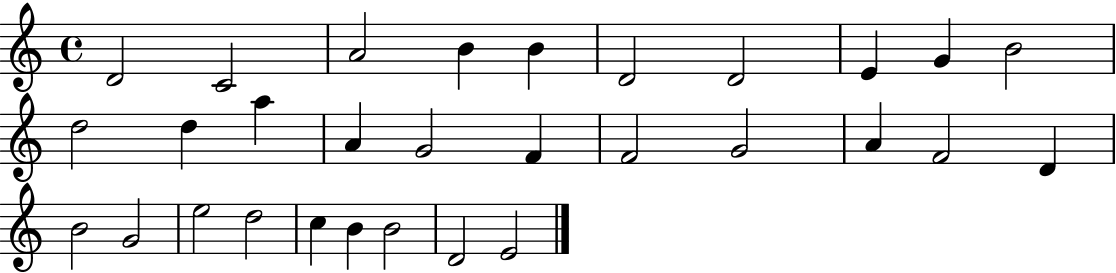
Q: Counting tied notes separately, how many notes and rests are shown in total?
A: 30